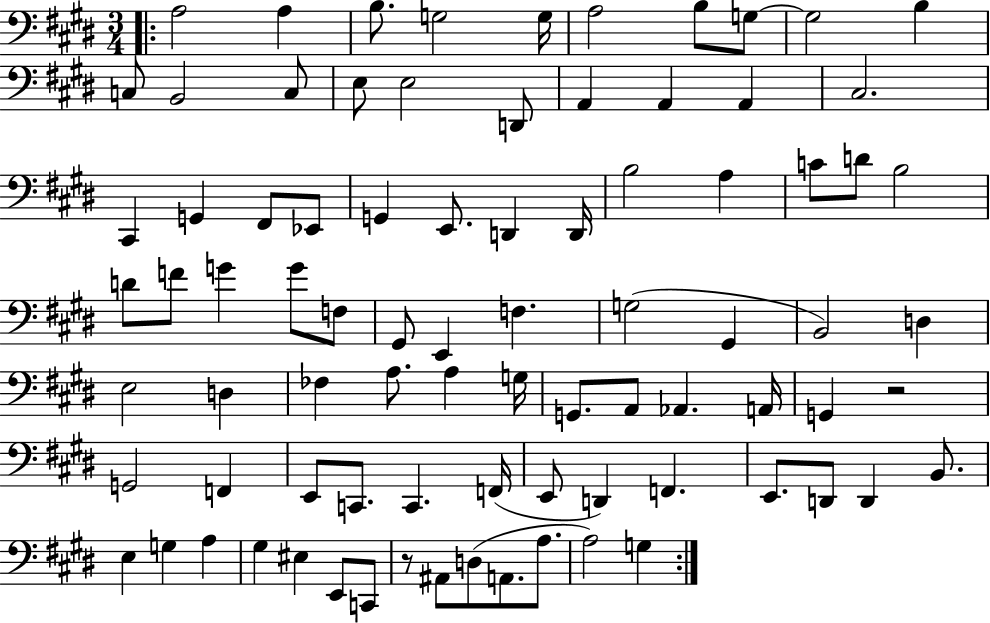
A3/h A3/q B3/e. G3/h G3/s A3/h B3/e G3/e G3/h B3/q C3/e B2/h C3/e E3/e E3/h D2/e A2/q A2/q A2/q C#3/h. C#2/q G2/q F#2/e Eb2/e G2/q E2/e. D2/q D2/s B3/h A3/q C4/e D4/e B3/h D4/e F4/e G4/q G4/e F3/e G#2/e E2/q F3/q. G3/h G#2/q B2/h D3/q E3/h D3/q Fb3/q A3/e. A3/q G3/s G2/e. A2/e Ab2/q. A2/s G2/q R/h G2/h F2/q E2/e C2/e. C2/q. F2/s E2/e D2/q F2/q. E2/e. D2/e D2/q B2/e. E3/q G3/q A3/q G#3/q E#3/q E2/e C2/e R/e A#2/e D3/e A2/e. A3/e. A3/h G3/q